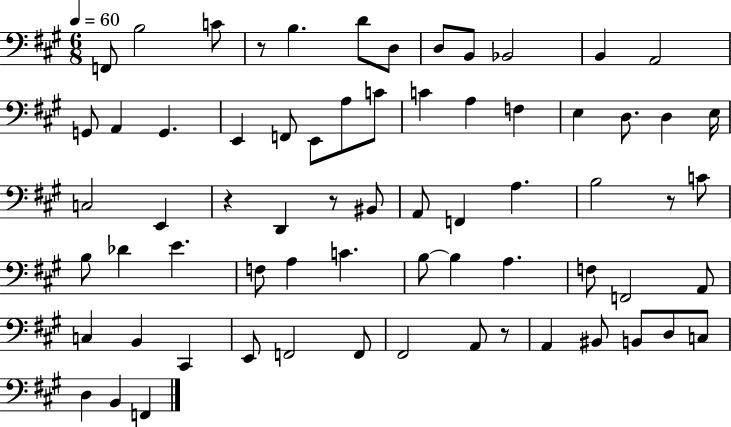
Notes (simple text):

F2/e B3/h C4/e R/e B3/q. D4/e D3/e D3/e B2/e Bb2/h B2/q A2/h G2/e A2/q G2/q. E2/q F2/e E2/e A3/e C4/e C4/q A3/q F3/q E3/q D3/e. D3/q E3/s C3/h E2/q R/q D2/q R/e B#2/e A2/e F2/q A3/q. B3/h R/e C4/e B3/e Db4/q E4/q. F3/e A3/q C4/q. B3/e B3/q A3/q. F3/e F2/h A2/e C3/q B2/q C#2/q E2/e F2/h F2/e F#2/h A2/e R/e A2/q B#2/e B2/e D3/e C3/e D3/q B2/q F2/q